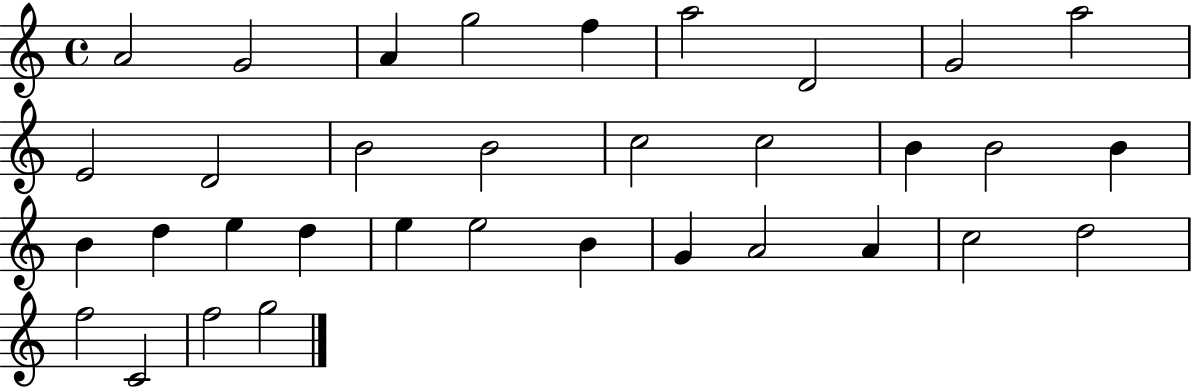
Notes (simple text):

A4/h G4/h A4/q G5/h F5/q A5/h D4/h G4/h A5/h E4/h D4/h B4/h B4/h C5/h C5/h B4/q B4/h B4/q B4/q D5/q E5/q D5/q E5/q E5/h B4/q G4/q A4/h A4/q C5/h D5/h F5/h C4/h F5/h G5/h